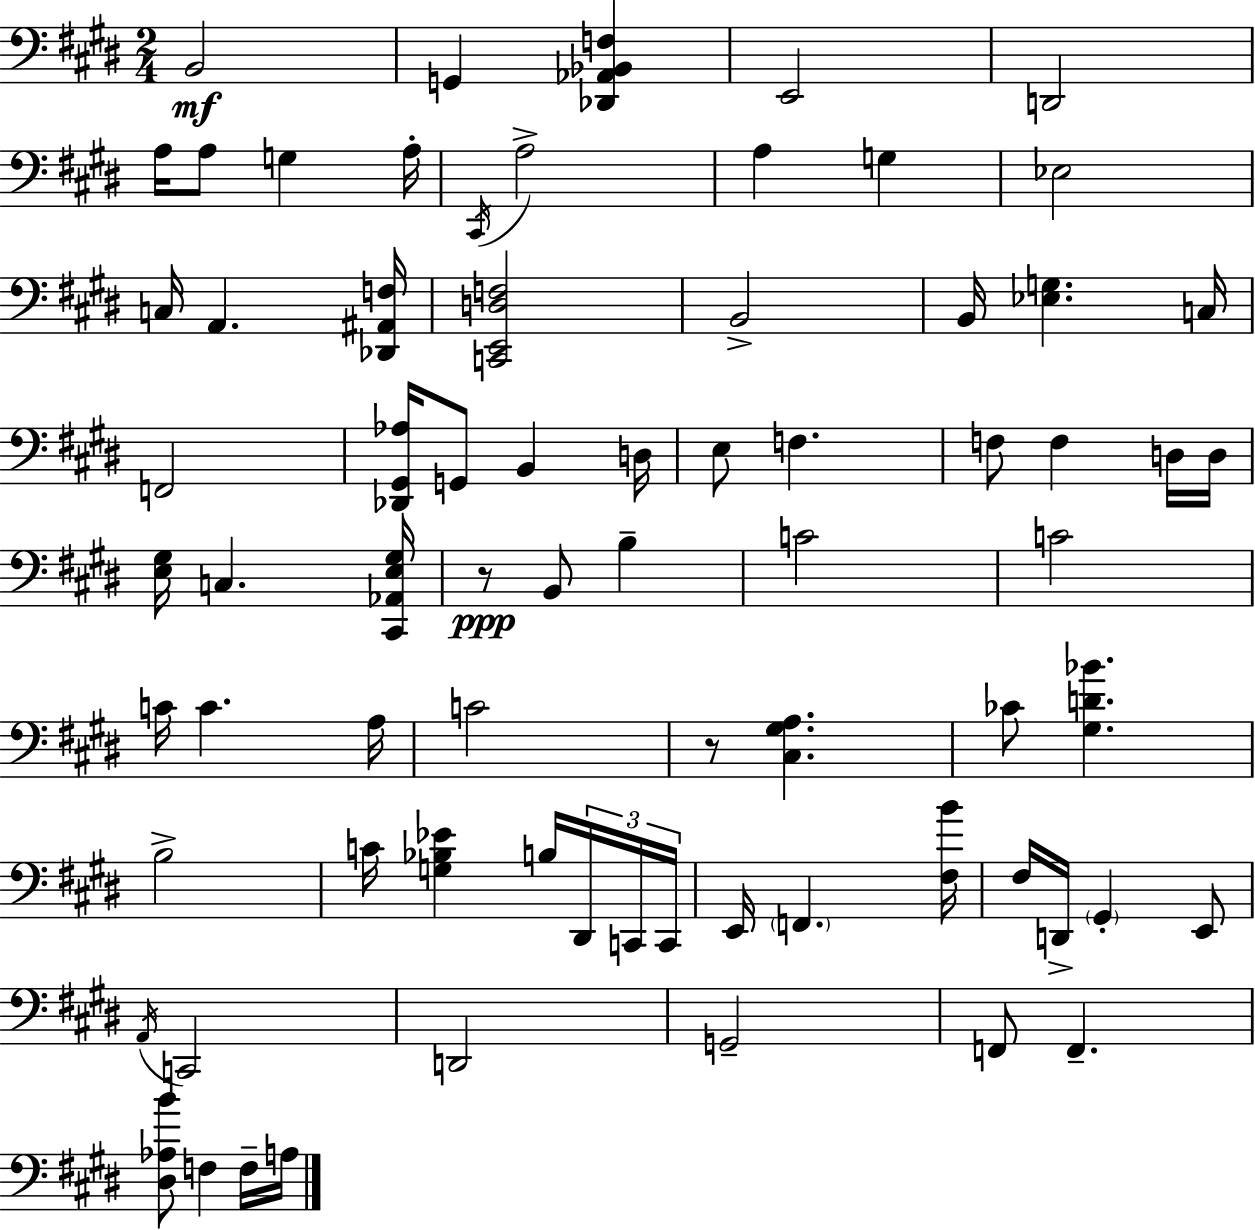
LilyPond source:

{
  \clef bass
  \numericTimeSignature
  \time 2/4
  \key e \major
  b,2\mf | g,4 <des, aes, bes, f>4 | e,2 | d,2 | \break a16 a8 g4 a16-. | \acciaccatura { cis,16 } a2-> | a4 g4 | ees2 | \break c16 a,4. <des, ais, f>16 | <c, e, d f>2 | b,2-> | b,16 <ees g>4. c16 | \break f,2 | <des, gis, aes>16 g,8 b,4 d16 | e8 f4. | f8 f4 d16 d16 | \break <e gis>16 c4. <cis, aes, e gis>16 | r8\ppp b,8 b4-- | c'2 | c'2 | \break c'16 c'4. a16 | c'2 | r8 <cis gis a>4. | ces'8 <gis d' bes'>4. | \break b2-> | c'16 <g bes ees'>4 b16 \tuplet 3/2 { dis,16 c,16 c,16 } | e,16 \parenthesize f,4. <fis b'>16 | fis16 d,16-> \parenthesize gis,4-. e,8 | \break \acciaccatura { a,16 } c,2 | d,2 | g,2-- | f,8 f,4.-- | \break <dis aes b'>8 f4 f16-- a16 | \bar "|."
}